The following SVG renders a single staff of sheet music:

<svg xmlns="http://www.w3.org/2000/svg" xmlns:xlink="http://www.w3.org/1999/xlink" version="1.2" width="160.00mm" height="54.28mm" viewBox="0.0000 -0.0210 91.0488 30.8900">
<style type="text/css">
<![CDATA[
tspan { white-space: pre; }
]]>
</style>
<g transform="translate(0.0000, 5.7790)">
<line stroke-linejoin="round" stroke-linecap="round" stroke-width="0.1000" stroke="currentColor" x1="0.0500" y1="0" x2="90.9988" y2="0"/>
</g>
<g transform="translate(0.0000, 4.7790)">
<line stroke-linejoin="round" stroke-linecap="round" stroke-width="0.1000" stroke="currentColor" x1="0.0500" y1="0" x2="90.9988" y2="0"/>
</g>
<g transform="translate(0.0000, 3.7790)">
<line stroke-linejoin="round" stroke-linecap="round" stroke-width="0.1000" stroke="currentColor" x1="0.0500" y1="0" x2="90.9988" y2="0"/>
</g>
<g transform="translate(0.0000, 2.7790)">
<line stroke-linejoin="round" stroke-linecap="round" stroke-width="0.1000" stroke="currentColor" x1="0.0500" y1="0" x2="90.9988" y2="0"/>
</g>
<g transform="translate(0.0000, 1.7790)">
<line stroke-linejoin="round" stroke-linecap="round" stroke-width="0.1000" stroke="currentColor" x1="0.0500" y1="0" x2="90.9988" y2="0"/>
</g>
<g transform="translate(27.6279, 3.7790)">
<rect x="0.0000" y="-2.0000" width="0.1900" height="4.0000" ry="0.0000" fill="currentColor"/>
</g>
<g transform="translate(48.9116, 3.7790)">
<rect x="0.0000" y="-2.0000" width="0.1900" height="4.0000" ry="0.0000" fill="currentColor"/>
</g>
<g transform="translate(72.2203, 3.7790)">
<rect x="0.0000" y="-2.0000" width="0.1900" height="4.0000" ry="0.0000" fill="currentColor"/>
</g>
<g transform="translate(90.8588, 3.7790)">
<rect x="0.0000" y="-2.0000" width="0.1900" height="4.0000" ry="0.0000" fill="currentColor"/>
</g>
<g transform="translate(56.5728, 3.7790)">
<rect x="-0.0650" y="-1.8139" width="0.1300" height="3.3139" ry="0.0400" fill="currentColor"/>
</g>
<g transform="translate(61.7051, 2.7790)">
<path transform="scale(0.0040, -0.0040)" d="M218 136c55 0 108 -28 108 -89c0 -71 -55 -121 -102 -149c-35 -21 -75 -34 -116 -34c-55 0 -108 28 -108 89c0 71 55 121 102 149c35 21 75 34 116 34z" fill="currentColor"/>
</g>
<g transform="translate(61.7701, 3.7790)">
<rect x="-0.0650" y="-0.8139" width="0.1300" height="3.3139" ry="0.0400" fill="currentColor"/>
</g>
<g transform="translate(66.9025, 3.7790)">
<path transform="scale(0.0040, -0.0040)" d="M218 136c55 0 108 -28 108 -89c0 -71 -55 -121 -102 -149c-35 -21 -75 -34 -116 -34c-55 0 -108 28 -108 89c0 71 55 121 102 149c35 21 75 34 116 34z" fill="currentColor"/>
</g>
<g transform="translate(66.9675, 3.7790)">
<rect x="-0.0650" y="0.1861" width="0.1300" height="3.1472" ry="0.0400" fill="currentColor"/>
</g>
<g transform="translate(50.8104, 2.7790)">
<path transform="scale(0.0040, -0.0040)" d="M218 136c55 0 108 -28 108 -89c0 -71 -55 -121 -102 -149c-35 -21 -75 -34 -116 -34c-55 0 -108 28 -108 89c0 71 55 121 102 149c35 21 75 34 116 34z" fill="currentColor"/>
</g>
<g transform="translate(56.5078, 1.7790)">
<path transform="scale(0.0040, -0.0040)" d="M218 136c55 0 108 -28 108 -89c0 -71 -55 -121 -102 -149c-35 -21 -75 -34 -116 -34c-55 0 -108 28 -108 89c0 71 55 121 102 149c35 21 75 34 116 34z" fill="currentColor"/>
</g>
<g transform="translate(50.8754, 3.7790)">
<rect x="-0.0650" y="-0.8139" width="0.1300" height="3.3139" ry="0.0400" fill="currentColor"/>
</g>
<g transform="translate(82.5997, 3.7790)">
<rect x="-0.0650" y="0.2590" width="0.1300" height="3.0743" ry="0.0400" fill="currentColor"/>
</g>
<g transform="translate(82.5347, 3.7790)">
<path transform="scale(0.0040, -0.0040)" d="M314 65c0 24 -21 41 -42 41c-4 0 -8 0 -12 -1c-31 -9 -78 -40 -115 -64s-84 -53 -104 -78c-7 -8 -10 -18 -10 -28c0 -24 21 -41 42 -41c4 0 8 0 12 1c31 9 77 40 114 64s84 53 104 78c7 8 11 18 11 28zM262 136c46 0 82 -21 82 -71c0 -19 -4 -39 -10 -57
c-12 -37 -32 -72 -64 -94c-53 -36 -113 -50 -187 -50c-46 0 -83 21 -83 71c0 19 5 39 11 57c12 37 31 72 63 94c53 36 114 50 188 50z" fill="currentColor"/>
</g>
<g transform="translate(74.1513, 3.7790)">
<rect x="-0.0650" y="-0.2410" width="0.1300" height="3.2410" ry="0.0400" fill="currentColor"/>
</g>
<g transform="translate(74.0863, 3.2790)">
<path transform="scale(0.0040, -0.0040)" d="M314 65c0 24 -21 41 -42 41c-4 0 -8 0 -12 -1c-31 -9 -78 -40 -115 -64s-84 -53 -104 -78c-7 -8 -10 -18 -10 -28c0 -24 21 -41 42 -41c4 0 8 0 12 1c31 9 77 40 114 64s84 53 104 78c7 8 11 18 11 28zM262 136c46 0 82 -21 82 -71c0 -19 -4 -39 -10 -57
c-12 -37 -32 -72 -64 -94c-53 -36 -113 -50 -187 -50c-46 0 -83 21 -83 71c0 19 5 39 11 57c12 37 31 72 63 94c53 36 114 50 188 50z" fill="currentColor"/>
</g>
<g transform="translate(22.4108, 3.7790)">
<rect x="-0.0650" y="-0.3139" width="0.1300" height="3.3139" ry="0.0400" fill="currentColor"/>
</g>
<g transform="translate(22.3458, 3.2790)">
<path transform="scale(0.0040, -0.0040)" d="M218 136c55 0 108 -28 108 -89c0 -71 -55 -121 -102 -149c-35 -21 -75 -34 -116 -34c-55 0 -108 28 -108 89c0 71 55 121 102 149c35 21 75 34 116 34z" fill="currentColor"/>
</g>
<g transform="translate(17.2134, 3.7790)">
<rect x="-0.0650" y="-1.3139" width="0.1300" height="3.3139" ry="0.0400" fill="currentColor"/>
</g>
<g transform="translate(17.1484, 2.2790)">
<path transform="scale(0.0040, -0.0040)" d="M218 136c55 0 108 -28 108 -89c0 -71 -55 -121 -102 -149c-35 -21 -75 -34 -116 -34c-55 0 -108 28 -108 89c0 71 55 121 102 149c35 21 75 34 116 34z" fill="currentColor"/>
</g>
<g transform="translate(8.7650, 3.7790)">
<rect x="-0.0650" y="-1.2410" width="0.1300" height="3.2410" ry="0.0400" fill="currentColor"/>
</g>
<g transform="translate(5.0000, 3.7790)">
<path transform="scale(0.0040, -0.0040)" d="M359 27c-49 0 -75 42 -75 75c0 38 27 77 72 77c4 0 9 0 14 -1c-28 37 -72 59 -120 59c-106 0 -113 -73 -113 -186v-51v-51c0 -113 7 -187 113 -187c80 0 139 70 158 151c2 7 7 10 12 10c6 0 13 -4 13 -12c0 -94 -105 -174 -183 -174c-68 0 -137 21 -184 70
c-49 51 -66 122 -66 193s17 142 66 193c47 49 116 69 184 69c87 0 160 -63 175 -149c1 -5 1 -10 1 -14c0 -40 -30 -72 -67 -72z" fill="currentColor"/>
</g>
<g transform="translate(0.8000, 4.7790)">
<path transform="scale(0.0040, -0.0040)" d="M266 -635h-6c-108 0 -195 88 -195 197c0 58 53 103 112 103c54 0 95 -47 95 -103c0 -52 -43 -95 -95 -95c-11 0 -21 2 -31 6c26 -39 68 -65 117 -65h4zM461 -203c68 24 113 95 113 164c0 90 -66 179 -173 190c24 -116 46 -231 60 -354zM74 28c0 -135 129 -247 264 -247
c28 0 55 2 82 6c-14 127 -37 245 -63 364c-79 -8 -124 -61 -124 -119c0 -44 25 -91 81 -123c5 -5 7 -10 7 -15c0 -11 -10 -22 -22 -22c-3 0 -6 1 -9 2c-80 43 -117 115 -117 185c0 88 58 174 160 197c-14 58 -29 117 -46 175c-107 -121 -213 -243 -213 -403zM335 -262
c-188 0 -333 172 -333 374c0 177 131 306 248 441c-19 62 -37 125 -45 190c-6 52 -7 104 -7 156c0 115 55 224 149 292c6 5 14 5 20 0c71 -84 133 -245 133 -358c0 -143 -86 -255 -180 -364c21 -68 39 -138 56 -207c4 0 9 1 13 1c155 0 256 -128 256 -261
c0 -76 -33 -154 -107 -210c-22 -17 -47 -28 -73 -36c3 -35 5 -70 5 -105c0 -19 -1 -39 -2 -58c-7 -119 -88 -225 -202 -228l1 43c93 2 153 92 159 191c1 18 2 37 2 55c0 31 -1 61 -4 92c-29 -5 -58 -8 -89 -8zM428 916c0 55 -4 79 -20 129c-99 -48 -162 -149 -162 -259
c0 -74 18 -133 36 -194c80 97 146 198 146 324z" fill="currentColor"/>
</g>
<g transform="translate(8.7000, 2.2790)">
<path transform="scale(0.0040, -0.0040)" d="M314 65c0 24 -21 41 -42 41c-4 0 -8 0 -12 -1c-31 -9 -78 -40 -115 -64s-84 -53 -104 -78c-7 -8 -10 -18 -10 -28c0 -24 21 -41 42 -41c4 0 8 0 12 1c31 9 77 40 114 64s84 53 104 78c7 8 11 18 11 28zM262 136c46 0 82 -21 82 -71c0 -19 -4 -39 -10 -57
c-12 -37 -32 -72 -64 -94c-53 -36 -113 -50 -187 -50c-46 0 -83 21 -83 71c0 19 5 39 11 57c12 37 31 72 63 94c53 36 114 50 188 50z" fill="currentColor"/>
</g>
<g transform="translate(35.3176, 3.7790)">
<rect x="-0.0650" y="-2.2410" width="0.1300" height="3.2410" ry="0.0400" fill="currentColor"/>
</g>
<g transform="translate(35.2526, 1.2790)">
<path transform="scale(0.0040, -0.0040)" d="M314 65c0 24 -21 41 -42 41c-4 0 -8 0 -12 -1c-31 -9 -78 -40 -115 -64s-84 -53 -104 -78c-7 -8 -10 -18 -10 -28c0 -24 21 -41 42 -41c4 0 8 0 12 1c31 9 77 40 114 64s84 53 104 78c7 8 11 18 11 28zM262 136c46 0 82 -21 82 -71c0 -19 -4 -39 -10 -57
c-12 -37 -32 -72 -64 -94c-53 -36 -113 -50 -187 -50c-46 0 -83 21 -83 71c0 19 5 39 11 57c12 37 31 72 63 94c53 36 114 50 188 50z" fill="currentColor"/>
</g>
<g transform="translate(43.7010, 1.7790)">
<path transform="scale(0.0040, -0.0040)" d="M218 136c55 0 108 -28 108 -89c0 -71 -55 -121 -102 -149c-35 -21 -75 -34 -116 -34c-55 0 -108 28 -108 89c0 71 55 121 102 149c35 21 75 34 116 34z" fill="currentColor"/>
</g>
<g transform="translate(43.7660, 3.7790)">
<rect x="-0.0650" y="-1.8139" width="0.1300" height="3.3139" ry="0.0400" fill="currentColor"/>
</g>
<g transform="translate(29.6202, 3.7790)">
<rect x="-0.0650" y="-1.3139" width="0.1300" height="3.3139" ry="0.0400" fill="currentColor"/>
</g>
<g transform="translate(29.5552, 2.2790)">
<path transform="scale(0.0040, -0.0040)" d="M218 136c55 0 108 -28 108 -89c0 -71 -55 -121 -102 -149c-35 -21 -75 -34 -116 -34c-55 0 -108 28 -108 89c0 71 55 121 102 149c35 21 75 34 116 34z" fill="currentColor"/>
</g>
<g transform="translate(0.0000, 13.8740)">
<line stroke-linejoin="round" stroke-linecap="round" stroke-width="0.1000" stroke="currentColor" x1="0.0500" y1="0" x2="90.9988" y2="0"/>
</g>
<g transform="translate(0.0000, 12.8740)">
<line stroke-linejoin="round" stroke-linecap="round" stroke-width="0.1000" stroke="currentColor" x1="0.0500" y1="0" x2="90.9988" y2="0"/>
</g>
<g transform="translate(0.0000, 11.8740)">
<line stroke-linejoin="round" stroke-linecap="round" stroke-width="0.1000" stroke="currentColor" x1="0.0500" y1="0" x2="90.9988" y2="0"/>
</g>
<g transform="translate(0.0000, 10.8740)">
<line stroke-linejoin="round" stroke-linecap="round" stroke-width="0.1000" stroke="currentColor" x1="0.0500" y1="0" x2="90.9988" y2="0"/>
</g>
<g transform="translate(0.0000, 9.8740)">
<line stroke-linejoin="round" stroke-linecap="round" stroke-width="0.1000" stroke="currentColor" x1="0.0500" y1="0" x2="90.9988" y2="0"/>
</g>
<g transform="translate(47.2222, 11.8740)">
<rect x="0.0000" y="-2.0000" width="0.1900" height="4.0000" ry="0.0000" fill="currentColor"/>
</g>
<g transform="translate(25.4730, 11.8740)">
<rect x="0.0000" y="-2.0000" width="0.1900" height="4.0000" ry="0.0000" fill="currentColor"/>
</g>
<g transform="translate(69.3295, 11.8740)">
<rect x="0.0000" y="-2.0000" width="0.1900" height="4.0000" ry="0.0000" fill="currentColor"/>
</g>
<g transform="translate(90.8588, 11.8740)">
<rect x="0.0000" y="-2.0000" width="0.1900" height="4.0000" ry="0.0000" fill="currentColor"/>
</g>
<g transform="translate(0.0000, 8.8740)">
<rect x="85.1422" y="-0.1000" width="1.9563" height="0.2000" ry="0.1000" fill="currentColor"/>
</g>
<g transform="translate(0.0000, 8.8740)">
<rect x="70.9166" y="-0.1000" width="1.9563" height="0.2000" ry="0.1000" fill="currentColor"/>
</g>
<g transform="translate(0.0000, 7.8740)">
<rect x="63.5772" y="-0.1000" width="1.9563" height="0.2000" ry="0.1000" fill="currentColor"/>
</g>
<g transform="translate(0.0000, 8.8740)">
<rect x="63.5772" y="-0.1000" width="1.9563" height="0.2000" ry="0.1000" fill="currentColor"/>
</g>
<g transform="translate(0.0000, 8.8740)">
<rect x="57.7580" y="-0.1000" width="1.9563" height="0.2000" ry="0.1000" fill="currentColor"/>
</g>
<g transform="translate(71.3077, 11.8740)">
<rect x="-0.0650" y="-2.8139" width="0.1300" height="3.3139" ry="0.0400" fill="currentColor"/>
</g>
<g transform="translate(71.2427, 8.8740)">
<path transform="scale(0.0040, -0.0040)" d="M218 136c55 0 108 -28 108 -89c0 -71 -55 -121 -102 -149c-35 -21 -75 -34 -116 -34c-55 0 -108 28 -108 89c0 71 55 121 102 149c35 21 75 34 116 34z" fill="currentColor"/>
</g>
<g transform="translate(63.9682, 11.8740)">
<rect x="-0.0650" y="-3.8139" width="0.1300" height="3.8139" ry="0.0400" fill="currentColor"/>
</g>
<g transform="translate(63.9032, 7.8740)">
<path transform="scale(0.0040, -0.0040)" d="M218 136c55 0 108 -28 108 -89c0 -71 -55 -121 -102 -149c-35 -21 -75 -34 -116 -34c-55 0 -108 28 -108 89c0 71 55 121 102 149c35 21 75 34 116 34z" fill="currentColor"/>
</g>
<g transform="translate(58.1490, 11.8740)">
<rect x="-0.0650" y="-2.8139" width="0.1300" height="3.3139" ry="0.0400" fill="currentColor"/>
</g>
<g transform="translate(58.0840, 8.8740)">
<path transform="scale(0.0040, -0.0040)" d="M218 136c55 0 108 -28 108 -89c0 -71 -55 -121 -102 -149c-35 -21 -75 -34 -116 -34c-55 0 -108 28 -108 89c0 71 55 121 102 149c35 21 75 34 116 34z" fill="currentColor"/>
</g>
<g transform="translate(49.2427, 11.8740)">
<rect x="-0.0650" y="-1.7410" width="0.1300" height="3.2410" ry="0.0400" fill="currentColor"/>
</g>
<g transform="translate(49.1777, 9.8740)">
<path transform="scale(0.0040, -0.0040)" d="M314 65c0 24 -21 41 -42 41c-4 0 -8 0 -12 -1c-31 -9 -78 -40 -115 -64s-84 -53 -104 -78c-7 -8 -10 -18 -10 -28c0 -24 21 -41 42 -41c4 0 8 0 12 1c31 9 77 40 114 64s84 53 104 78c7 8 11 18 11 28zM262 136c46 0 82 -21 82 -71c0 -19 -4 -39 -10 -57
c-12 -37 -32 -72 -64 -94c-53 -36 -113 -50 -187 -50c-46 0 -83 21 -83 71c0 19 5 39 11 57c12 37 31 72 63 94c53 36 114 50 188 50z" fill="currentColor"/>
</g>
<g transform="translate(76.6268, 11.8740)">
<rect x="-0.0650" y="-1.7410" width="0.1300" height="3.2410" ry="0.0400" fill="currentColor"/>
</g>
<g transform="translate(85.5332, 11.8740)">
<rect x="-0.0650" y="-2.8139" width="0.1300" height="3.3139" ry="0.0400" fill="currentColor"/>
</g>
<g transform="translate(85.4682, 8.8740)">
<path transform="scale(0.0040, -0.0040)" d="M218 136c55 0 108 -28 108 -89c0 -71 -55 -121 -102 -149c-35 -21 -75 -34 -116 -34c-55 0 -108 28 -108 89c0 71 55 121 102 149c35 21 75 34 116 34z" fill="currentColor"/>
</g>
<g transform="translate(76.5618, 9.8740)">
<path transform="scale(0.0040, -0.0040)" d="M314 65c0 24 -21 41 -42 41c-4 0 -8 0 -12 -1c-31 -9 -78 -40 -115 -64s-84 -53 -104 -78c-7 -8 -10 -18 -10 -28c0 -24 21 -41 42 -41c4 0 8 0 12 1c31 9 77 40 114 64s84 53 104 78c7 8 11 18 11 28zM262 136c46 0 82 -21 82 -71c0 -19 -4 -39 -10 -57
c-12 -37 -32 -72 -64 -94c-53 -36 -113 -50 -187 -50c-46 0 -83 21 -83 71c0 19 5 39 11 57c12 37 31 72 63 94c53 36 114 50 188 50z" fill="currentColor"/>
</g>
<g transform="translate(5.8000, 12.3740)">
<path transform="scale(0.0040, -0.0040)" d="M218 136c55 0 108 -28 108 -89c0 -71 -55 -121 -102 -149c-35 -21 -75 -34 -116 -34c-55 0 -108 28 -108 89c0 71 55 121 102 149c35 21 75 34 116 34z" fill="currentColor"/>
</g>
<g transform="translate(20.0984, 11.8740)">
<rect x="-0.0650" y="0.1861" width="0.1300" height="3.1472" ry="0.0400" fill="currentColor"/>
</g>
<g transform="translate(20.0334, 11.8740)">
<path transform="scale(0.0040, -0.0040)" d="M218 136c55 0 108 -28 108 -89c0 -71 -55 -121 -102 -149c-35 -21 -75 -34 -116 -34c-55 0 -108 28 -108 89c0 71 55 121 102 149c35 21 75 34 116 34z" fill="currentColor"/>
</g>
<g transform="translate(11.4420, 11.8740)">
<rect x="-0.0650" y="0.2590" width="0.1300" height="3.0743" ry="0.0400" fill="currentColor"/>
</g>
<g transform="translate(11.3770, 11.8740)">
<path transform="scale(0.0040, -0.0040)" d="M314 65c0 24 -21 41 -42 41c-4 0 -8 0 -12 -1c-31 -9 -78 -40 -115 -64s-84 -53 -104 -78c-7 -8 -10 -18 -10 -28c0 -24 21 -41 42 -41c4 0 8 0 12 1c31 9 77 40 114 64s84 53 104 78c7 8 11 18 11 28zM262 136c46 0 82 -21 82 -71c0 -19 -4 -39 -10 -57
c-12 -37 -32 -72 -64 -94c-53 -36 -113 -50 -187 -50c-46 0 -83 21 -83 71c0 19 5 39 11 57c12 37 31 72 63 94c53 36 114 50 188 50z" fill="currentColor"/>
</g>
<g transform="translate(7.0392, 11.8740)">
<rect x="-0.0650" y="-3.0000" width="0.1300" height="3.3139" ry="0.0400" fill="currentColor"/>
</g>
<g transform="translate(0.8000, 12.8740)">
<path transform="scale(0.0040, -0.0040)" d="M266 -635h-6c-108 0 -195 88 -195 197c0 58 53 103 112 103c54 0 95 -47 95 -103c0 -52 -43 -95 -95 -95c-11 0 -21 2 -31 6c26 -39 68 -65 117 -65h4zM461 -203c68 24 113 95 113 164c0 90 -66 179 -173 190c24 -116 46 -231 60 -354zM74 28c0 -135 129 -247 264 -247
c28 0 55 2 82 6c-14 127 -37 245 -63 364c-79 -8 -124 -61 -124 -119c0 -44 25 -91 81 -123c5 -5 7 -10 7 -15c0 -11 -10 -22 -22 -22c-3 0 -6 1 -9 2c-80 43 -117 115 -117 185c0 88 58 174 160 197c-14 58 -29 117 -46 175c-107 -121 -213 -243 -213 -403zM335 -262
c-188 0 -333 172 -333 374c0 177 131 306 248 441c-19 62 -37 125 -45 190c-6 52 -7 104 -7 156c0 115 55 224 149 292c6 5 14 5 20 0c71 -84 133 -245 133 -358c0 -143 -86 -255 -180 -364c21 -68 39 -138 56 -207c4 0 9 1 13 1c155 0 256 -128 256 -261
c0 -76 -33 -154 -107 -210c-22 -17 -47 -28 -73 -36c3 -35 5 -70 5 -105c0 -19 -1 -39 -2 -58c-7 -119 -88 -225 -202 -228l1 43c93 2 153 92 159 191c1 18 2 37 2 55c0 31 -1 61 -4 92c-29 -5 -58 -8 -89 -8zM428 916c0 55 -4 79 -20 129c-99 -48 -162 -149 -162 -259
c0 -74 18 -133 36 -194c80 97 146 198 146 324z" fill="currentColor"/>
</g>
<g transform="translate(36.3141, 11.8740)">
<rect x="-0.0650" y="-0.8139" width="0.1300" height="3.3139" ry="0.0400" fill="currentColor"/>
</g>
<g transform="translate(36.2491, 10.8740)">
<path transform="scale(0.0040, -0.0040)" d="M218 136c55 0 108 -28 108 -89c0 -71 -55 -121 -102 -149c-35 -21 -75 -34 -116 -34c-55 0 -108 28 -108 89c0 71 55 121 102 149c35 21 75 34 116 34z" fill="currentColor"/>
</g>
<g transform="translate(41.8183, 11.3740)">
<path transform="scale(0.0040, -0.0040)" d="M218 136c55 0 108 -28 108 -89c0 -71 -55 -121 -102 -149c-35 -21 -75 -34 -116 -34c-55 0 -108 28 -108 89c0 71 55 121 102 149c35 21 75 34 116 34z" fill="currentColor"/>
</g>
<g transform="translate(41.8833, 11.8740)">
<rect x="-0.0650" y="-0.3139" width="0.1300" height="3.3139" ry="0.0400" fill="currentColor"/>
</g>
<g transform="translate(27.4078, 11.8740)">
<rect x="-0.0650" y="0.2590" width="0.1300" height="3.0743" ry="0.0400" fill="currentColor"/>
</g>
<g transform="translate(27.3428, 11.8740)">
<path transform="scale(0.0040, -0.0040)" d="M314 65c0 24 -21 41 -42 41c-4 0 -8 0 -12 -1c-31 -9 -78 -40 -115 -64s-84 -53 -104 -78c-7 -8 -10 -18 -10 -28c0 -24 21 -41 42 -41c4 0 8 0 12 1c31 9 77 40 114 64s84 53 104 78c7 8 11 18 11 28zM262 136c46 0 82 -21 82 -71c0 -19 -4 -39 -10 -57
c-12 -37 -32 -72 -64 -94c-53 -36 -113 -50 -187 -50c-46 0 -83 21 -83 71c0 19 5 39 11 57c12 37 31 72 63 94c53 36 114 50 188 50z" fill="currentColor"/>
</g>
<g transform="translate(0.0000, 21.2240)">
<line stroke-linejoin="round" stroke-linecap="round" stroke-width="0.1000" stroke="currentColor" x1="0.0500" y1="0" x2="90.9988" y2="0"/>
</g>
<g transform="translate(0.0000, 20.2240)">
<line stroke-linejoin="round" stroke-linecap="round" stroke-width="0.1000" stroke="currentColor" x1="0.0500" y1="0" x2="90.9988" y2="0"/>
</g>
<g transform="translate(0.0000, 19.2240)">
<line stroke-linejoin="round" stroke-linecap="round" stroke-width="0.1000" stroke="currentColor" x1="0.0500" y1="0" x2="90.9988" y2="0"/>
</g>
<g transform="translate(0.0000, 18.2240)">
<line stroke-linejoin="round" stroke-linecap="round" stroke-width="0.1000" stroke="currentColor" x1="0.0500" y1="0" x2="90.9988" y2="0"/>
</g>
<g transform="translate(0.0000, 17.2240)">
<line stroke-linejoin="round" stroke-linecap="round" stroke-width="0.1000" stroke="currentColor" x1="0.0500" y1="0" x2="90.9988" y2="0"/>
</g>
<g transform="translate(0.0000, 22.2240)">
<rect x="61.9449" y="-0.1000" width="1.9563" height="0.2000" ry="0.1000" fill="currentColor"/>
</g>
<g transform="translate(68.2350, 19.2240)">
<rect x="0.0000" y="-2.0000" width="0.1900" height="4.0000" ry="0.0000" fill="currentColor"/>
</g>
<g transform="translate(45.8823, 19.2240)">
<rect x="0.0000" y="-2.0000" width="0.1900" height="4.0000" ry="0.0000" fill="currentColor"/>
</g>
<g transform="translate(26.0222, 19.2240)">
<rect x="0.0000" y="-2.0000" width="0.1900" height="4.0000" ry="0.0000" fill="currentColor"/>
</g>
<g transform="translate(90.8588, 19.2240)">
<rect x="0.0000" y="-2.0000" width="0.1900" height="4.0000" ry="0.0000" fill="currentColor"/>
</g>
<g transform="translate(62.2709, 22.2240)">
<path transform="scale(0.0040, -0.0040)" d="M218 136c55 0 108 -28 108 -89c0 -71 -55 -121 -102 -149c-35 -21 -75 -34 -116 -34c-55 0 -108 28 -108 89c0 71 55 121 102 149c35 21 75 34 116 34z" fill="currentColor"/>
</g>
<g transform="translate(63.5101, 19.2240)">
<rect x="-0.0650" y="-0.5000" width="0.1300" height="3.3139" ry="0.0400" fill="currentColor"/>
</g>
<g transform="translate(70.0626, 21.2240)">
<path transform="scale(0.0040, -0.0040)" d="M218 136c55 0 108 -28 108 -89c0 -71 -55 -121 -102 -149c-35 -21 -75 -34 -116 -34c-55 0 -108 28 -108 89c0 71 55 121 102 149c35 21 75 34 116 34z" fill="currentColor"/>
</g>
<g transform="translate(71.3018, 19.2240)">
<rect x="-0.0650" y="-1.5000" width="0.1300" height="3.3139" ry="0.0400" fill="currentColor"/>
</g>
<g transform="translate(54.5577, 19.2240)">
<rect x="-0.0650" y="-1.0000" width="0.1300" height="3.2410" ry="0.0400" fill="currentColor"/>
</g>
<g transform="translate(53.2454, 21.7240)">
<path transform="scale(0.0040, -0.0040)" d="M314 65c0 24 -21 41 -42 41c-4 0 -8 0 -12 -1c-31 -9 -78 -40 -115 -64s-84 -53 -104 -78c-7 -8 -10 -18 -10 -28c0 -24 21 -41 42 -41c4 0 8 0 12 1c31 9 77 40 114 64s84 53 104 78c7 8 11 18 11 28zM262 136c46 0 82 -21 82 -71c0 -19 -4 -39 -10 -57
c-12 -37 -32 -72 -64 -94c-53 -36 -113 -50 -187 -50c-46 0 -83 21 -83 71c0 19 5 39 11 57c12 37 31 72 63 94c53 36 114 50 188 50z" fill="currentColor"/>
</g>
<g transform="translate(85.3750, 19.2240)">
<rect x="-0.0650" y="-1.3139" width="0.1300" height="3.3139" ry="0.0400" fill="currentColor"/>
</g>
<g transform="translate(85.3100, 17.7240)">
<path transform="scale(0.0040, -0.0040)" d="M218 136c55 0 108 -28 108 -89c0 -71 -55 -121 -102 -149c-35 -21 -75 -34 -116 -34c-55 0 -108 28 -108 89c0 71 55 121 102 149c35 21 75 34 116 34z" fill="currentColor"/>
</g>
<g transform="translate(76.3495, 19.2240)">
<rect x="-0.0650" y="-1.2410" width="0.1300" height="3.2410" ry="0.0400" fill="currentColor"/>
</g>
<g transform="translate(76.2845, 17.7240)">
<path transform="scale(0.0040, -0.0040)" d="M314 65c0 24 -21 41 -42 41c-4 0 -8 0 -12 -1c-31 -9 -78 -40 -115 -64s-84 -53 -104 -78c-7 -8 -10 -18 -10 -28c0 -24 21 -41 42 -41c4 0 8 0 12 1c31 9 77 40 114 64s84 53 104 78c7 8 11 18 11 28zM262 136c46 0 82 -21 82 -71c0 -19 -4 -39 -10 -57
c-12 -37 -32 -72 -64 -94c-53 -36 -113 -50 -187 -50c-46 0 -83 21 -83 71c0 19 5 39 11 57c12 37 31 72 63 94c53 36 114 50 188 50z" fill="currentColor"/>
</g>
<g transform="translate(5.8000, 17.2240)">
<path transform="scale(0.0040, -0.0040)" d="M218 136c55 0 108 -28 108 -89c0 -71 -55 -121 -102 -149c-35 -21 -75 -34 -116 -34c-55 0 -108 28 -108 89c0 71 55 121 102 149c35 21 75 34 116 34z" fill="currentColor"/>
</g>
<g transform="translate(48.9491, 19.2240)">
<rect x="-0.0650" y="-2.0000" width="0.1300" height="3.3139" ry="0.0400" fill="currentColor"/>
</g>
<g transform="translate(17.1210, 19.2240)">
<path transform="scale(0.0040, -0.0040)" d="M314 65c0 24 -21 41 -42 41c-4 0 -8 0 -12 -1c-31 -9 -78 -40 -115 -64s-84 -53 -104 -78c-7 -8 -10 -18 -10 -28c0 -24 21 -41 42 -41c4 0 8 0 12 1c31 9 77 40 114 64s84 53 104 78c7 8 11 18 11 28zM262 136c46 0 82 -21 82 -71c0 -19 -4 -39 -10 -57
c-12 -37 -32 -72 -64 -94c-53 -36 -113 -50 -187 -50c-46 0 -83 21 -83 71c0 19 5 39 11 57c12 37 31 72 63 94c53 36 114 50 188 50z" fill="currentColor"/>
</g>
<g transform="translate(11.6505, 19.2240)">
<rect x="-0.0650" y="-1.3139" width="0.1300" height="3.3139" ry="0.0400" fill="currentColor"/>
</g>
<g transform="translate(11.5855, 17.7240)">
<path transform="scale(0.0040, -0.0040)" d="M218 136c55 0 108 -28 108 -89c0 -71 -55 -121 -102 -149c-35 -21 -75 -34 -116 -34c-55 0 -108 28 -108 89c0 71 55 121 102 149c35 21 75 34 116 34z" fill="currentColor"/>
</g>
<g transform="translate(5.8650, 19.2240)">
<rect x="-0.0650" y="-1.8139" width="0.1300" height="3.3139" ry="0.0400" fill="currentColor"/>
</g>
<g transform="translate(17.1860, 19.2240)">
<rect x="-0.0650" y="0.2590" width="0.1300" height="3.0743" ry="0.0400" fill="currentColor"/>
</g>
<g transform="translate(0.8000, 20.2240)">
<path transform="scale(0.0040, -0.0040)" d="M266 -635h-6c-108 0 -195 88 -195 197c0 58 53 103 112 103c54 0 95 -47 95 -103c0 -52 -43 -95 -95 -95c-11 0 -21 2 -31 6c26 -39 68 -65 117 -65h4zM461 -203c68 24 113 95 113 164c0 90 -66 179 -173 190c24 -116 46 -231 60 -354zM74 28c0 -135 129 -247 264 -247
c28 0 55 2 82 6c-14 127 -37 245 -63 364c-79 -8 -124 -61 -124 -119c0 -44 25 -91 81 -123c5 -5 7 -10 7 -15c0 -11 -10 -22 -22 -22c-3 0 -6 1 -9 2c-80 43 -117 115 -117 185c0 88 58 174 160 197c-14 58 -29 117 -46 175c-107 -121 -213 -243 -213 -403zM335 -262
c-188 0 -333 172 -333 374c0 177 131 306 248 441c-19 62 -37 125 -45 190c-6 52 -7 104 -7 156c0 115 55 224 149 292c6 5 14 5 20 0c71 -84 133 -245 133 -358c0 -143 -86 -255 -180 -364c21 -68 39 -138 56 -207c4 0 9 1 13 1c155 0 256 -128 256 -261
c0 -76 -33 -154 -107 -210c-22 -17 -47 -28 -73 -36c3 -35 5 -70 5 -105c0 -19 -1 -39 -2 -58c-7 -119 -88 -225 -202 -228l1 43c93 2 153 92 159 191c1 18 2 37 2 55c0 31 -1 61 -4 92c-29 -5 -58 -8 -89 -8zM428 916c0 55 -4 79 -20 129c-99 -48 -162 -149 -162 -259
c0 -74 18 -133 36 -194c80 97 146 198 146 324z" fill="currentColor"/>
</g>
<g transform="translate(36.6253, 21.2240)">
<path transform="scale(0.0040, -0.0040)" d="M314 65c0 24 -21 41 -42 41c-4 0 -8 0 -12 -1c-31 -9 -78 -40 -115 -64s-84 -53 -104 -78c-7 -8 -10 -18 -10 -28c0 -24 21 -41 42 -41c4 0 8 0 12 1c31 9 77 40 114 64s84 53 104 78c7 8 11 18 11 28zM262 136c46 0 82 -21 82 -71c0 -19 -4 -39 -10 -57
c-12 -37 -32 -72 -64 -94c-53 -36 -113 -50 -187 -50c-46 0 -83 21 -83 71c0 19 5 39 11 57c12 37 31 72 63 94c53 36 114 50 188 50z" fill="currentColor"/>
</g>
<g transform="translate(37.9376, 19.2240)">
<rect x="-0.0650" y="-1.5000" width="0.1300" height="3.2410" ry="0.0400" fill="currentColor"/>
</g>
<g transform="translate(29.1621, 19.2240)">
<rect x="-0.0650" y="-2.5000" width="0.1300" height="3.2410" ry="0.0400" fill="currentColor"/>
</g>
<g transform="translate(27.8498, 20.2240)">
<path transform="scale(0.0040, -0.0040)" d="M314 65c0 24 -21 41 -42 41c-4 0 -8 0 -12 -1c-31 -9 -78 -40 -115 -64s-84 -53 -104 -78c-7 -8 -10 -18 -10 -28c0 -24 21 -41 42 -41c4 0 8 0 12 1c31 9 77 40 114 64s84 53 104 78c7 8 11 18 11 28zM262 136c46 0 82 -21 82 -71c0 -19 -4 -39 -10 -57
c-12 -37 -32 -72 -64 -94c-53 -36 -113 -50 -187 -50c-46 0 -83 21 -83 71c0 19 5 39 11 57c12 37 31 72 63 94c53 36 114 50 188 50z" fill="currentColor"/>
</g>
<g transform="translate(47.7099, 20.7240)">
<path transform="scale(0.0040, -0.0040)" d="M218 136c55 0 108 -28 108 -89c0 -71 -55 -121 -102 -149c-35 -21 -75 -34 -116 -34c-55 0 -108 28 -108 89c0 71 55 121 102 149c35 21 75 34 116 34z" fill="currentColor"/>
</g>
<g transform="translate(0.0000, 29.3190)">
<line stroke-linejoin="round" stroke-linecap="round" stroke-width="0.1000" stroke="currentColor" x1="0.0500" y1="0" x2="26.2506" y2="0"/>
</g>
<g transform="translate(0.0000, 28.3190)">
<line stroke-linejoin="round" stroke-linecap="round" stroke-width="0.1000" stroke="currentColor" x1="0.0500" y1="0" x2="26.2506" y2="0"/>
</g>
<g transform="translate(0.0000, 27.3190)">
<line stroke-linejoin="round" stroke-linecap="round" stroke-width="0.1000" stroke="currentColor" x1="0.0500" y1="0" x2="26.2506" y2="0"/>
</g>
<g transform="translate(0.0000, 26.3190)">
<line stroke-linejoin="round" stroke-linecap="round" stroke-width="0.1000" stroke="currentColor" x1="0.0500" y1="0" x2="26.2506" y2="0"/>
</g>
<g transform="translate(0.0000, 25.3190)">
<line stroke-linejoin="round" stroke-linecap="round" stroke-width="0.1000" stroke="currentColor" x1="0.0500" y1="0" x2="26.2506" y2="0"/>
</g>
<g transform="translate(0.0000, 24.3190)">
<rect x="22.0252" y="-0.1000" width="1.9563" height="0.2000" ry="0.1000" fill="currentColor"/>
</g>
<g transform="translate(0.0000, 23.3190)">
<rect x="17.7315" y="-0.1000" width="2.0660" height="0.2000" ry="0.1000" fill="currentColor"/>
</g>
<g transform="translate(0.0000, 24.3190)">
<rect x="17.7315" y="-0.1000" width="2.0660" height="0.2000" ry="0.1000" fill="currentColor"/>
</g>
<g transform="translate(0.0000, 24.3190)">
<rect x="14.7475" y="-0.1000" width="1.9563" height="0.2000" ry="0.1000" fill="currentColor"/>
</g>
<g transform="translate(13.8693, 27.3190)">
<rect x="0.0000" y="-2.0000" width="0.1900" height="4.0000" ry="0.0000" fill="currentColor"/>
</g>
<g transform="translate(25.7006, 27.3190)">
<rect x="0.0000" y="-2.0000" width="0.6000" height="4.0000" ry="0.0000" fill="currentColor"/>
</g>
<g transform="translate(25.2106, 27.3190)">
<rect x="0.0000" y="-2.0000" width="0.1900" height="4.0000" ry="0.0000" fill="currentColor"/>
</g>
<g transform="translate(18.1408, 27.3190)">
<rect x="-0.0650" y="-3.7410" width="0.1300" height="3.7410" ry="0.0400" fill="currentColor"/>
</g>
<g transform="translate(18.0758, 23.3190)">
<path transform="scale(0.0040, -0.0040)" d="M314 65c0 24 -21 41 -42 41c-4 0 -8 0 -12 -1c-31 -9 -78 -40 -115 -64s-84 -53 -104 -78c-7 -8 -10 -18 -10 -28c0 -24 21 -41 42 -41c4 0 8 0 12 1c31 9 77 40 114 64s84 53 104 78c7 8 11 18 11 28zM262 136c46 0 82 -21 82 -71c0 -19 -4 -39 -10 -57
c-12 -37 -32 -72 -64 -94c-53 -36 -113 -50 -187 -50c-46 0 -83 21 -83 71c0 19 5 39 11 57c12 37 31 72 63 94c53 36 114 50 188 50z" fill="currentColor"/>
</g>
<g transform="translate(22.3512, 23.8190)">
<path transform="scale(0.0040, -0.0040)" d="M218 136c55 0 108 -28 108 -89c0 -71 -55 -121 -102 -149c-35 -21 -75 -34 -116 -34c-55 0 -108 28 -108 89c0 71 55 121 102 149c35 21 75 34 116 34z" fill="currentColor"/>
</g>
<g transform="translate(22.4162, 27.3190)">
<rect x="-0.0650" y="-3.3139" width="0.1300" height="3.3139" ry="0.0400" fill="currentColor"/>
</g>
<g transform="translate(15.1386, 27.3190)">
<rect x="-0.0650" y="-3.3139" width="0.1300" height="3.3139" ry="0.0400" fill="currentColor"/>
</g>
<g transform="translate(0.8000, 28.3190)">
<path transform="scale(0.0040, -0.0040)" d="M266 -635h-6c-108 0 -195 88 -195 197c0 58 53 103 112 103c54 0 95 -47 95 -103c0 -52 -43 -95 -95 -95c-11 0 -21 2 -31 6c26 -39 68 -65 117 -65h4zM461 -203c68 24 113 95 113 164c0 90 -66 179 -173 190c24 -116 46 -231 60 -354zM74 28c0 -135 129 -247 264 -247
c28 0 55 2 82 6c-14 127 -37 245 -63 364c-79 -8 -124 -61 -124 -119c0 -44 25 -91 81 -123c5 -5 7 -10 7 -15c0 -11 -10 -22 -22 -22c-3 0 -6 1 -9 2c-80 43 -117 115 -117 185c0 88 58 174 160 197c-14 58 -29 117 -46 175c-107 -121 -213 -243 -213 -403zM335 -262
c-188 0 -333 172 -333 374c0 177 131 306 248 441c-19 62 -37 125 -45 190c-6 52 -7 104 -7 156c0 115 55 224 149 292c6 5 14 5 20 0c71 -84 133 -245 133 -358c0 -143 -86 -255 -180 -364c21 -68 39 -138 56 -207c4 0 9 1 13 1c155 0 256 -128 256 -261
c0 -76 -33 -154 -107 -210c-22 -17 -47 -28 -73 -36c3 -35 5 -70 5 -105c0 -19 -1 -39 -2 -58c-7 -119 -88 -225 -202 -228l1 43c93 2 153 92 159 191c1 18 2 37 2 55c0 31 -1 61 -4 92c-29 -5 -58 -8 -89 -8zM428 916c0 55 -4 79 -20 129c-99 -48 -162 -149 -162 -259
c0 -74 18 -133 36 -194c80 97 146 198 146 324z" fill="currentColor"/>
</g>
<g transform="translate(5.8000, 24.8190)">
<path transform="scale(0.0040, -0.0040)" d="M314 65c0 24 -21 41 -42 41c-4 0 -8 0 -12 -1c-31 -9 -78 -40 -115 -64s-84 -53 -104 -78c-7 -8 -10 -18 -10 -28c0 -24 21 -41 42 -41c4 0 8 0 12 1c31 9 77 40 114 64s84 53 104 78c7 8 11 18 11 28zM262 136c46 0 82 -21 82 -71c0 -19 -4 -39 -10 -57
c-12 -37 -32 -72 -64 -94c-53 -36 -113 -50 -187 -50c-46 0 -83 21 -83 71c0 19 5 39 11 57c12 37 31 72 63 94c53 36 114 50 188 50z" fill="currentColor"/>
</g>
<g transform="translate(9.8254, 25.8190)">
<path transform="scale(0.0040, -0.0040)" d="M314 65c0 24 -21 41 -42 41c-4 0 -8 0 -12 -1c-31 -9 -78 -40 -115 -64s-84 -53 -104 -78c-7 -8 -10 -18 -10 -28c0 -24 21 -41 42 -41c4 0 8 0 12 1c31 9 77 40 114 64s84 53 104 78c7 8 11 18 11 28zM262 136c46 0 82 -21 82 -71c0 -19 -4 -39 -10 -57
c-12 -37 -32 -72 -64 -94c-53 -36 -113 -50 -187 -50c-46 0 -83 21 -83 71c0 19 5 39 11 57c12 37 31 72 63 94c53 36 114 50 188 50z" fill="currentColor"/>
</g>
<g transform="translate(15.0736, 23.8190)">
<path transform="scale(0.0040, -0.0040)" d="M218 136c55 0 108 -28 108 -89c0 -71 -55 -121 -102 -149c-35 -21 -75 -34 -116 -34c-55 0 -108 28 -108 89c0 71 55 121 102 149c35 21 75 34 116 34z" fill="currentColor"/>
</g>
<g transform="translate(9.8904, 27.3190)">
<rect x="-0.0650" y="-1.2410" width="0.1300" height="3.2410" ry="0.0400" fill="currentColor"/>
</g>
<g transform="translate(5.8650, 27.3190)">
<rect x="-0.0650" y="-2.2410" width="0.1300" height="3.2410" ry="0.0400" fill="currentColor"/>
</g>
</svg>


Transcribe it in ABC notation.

X:1
T:
M:C
L:1/8
K:C
e4 e2 c2 | e2 g4 f2 | d2 f2 d2 B2 | c4 B4 |
A2 B4 B2 | B4 d2 c2 | f4 a2 c'2 | a2 f4 a2 |
f2 e2 B4 | G4 E4 | F2 D4 C2 | E2 e4 e2 |
g4 e4 | b2 c'4 b2 |]